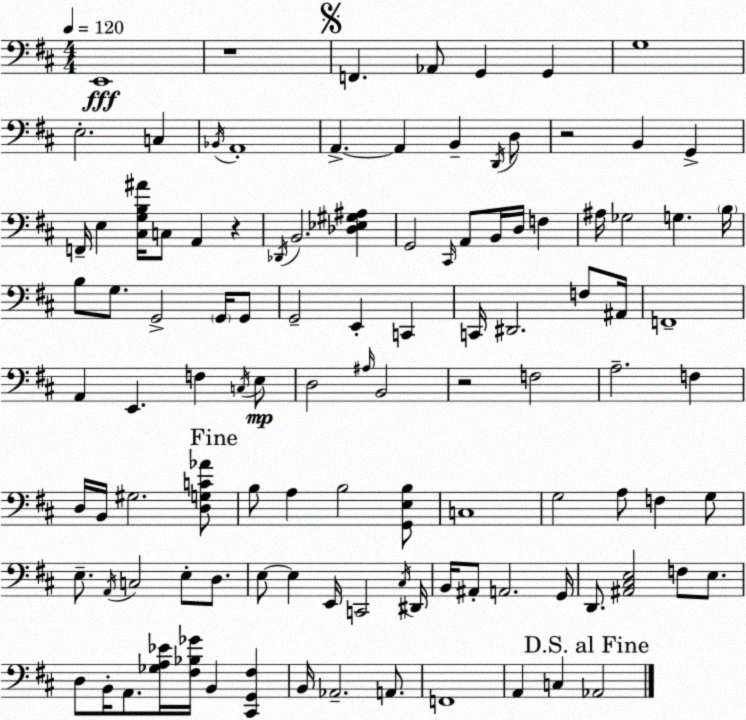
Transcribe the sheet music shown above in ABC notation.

X:1
T:
M:4/4
L:1/8
Q:1/4=120
K:D clef=bass
!fff!E,,8 | z8 !segno!| =F,,3 _A,, G,,2 G,,2 | G,8 |
.E,6 =C,2 | {/_B,,/2} .A,,8 | !accent!A,,3- A,,2 !tenuto!B,,2 {/D,,/2} D, | z4 B,,2 !accent!G,,2 |
!tenuto!=F,,/2 E,2 [C,G,B,^A]/2 =C, =A,,2 z2 | {/_D,,/2} B,,6 [_D,_E,^G,^A,]2 | G,,4 {C,,/2} A,, B,,/2 D,/2 =F,2 | ^A,/2 _G,4 =G,3 B,/2 |
B, G,3/2 !accent!G,,4 G,,/2 G,, | !tenuto!G,,4 .E,,2 =C,,2 | =C,,/2 ^D,,6 =F, ^A,,/2 | !tenuto!=F,,8 |
A,,2 E,,3 =F,2 {/=C,/2} !mp!E, | D,4 {^A,/2} B,,4 | z4 =F,4 | !tenuto!A,6 =F,2 |
D,/2 B,,/2 ^G,6 [D,=G,=C_A] "^Fine"| B, A,2 B,4 [G,,E,B,] | =C,8 | G,4 A, =F,2 G, |
!tenuto!E,3/2 {/A,,/2} =C,4 .E, D,3/2 | E,- E,2 E,,/2 =C,,4 {/^C,/2} ^D,,/2 | B,,/2 .^A,, =A,,6 G,,/2 | D,,3/2 [^A,,C,E,]4 =F, E,3/2 |
D, .B,,/2 A,,3/2 [_G,A,_E]/2 [F,_B,_G]/2 =B,,2 [C,,=G,,F,]2 | B,,/2 !tenuto!_A,,6 =A,,3/2 | =F,,8 | A,,2 =C,2 _A,,4 "^D.S. al Fine"|]